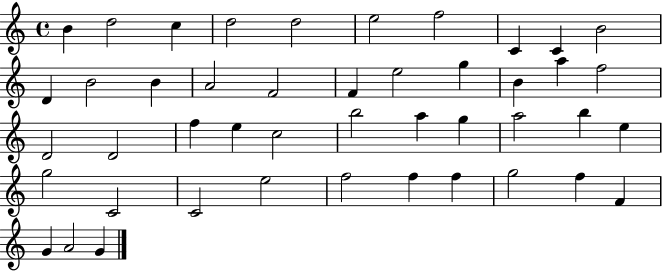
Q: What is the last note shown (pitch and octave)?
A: G4